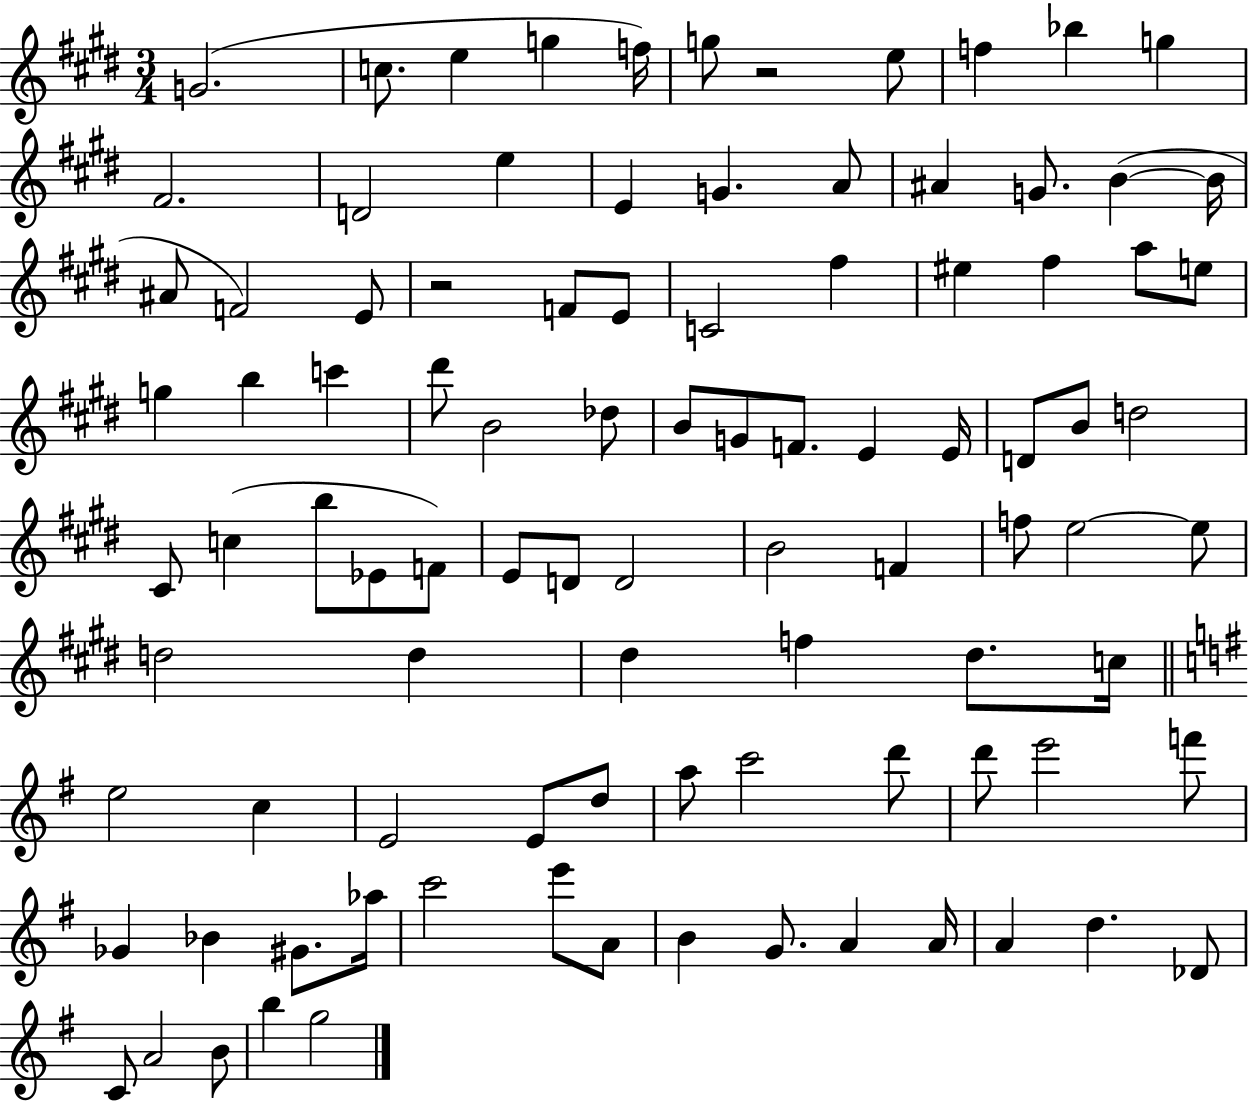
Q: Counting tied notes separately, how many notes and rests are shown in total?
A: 96